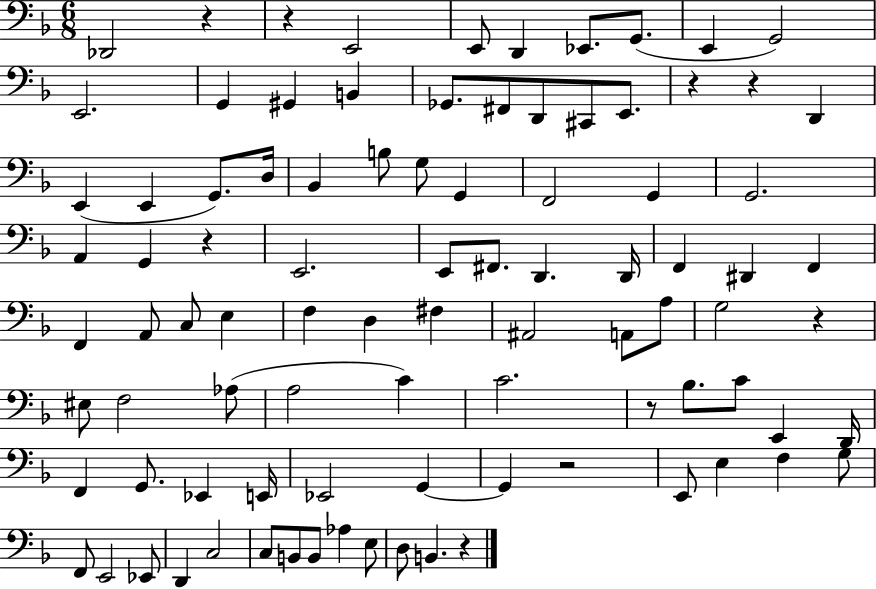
{
  \clef bass
  \numericTimeSignature
  \time 6/8
  \key f \major
  des,2 r4 | r4 e,2 | e,8 d,4 ees,8. g,8.( | e,4 g,2) | \break e,2. | g,4 gis,4 b,4 | ges,8. fis,8 d,8 cis,8 e,8. | r4 r4 d,4 | \break e,4( e,4 g,8.) d16 | bes,4 b8 g8 g,4 | f,2 g,4 | g,2. | \break a,4 g,4 r4 | e,2. | e,8 fis,8. d,4. d,16 | f,4 dis,4 f,4 | \break f,4 a,8 c8 e4 | f4 d4 fis4 | ais,2 a,8 a8 | g2 r4 | \break eis8 f2 aes8( | a2 c'4) | c'2. | r8 bes8. c'8 e,4 d,16 | \break f,4 g,8. ees,4 e,16 | ees,2 g,4~ | g,4 r2 | e,8 e4 f4 g8 | \break f,8 e,2 ees,8 | d,4 c2 | c8 b,8 b,8 aes4 e8 | d8 b,4. r4 | \break \bar "|."
}